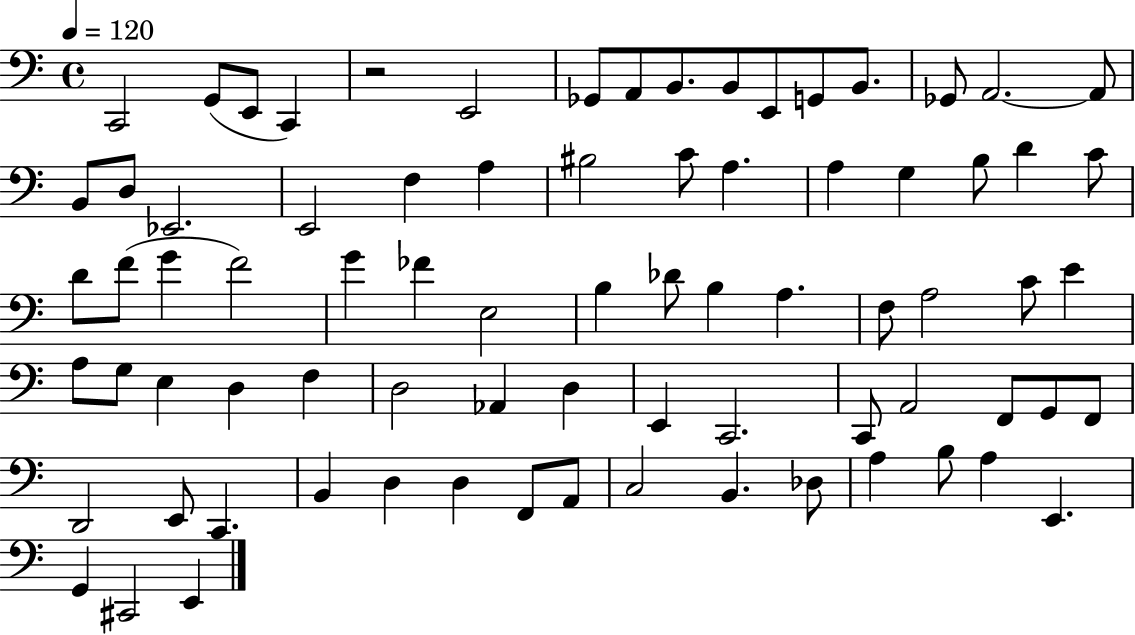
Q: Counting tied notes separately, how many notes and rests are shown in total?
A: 78